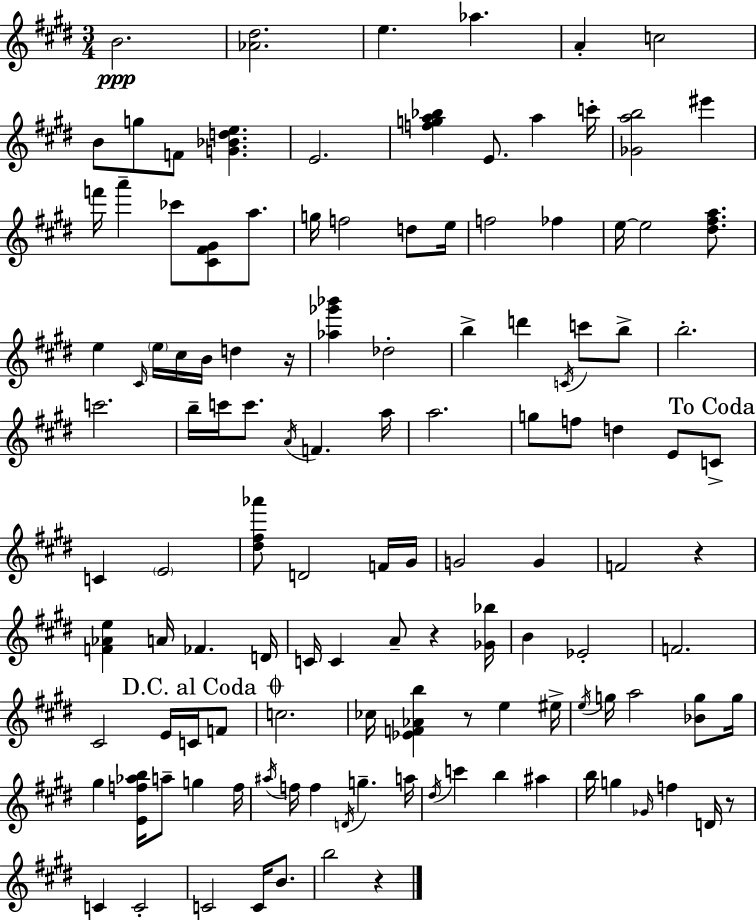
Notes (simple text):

B4/h. [Ab4,D#5]/h. E5/q. Ab5/q. A4/q C5/h B4/e G5/e F4/e [G4,Bb4,D5,E5]/q. E4/h. [F5,G5,A5,Bb5]/q E4/e. A5/q C6/s [Gb4,A5,B5]/h E#6/q F6/s A6/q Cb6/e [C#4,F#4,G#4]/e A5/e. G5/s F5/h D5/e E5/s F5/h Fb5/q E5/s E5/h [D#5,F#5,A5]/e. E5/q {C#4/s} E5/s C#5/s B4/s D5/q R/s [Ab5,Gb6,Bb6]/q Db5/h B5/q D6/q {C4/s} C6/e B5/e B5/h. C6/h. B5/s C6/s C6/e. {A4/s} F4/q. A5/s A5/h. G5/e F5/e D5/q E4/e C4/e C4/q E4/h [D#5,F#5,Ab6]/e D4/h F4/s G#4/s G4/h G4/q F4/h R/q [F4,Ab4,E5]/q A4/s Fb4/q. D4/s C4/s C4/q A4/e R/q [Gb4,Bb5]/s B4/q Eb4/h F4/h. C#4/h E4/s C4/s F4/e C5/h. Cb5/s [Eb4,F4,Ab4,B5]/q R/e E5/q E#5/s {E5/s} G5/s A5/h [Bb4,G5]/e G5/s G#5/q [E4,F5,Ab5,B5]/s A5/e G5/q F5/s {A#5/s} F5/s F5/q {D4/s} G5/q. A5/s {D#5/s} C6/q B5/q A#5/q B5/s G5/q {Gb4/s} F5/q D4/s R/e C4/q C4/h C4/h C4/s B4/e. B5/h R/q